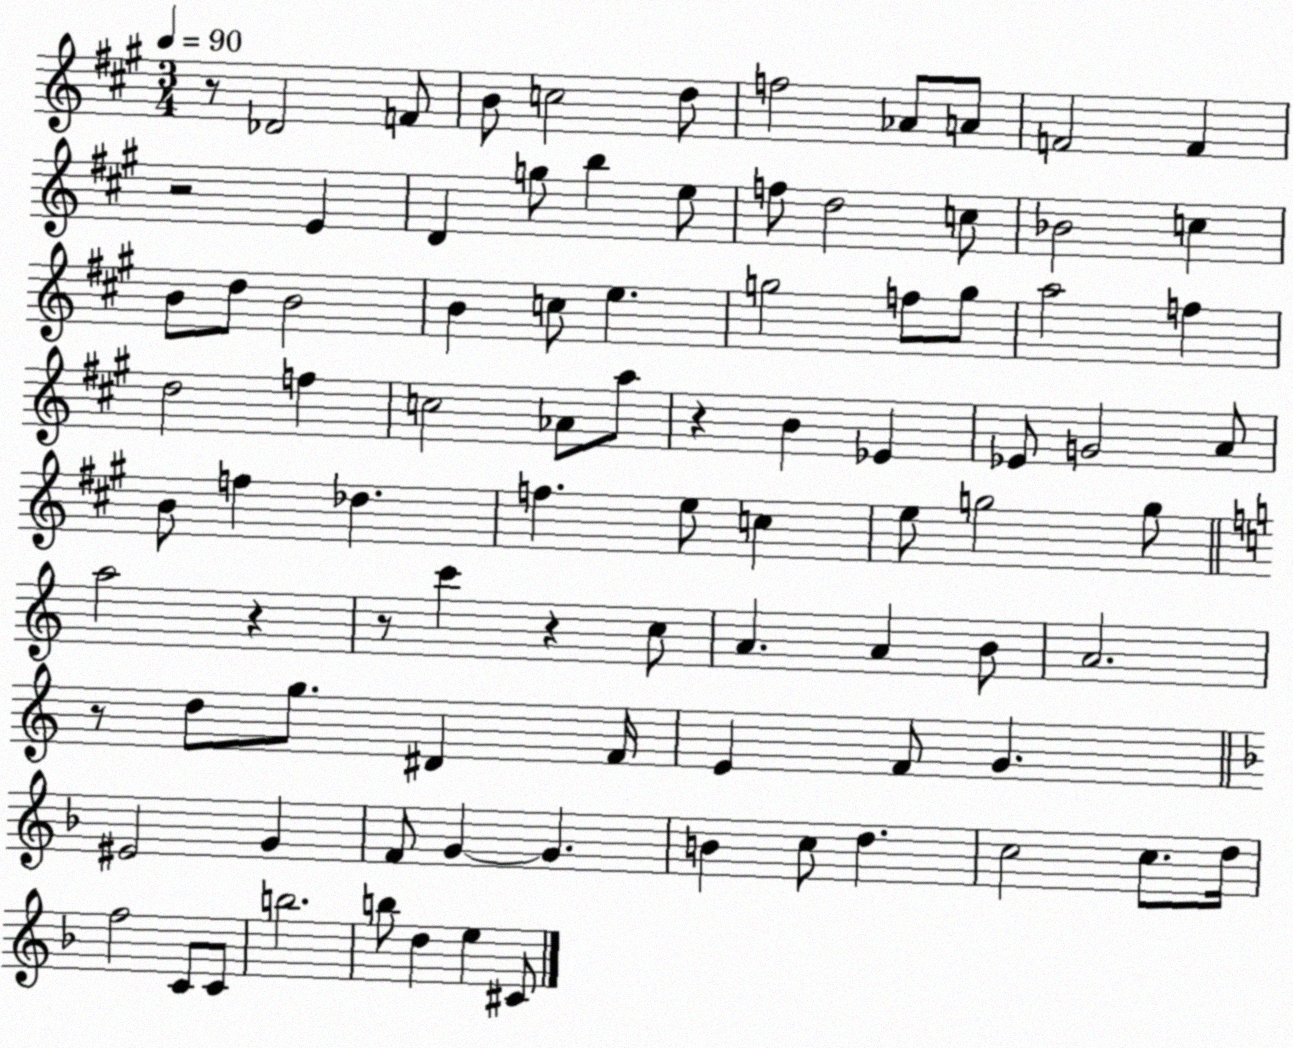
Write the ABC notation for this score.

X:1
T:
M:3/4
L:1/8
Q:1/4=90
K:A
z _D4 =F | B =c4 d | =f4 _A =A | =F4 =F2 |
z4 E2 | D2 =g b2 e | =f d4 =c | _B4 =c2 |
B d B4 | B2 =c e3 | =g4 =f =g | a4 =f2 |
d4 =f2 | =c4 _A =a | z2 B2 _E2 | _E =G4 A |
B =f2 _d3 | =f3 e =c2 | e =g4 =g ||
K:C
a4 z2 | z c'2 z2 c | A3 A2 B | A6 |
z d g3/2 ^D2 F/2 | E2 F G3 ||
K:Dm
^E4 G2 | F G2- G3 | =B2 c d3 | c4 c3/2 d/2 |
f4 C C | =b6 | =b d2 e2 ^C |]